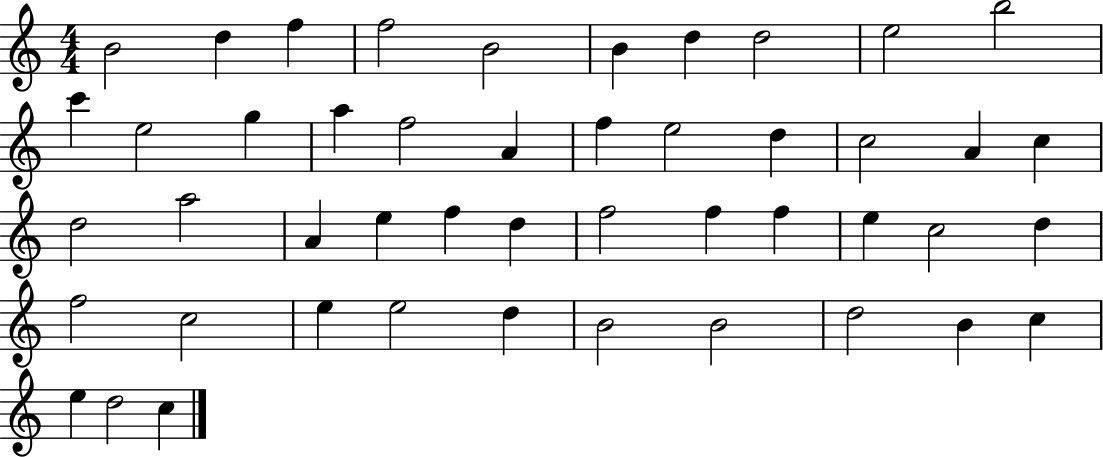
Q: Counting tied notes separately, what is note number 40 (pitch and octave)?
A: B4